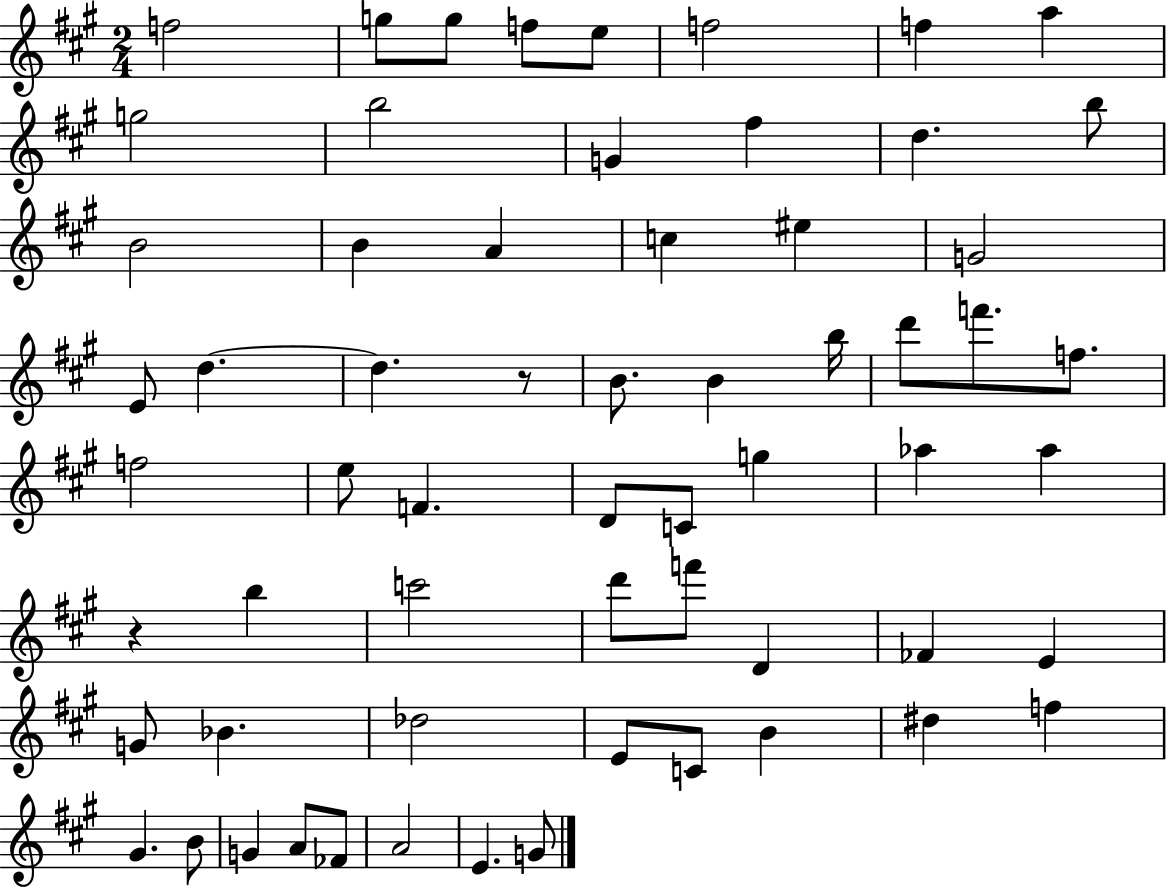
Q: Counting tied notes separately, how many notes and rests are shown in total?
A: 62